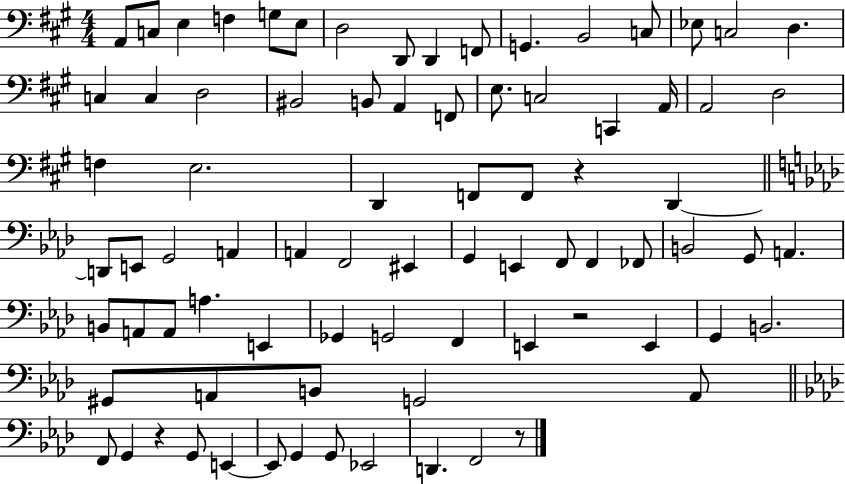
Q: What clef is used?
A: bass